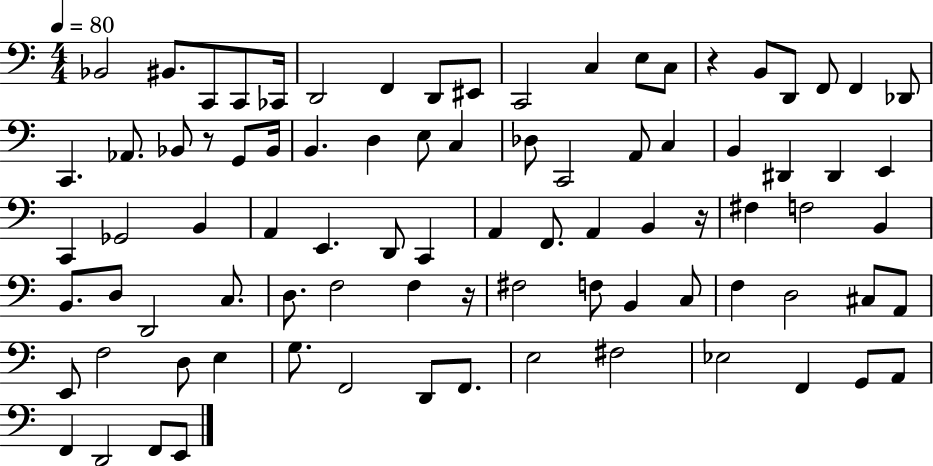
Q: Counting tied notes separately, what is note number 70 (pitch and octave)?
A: F2